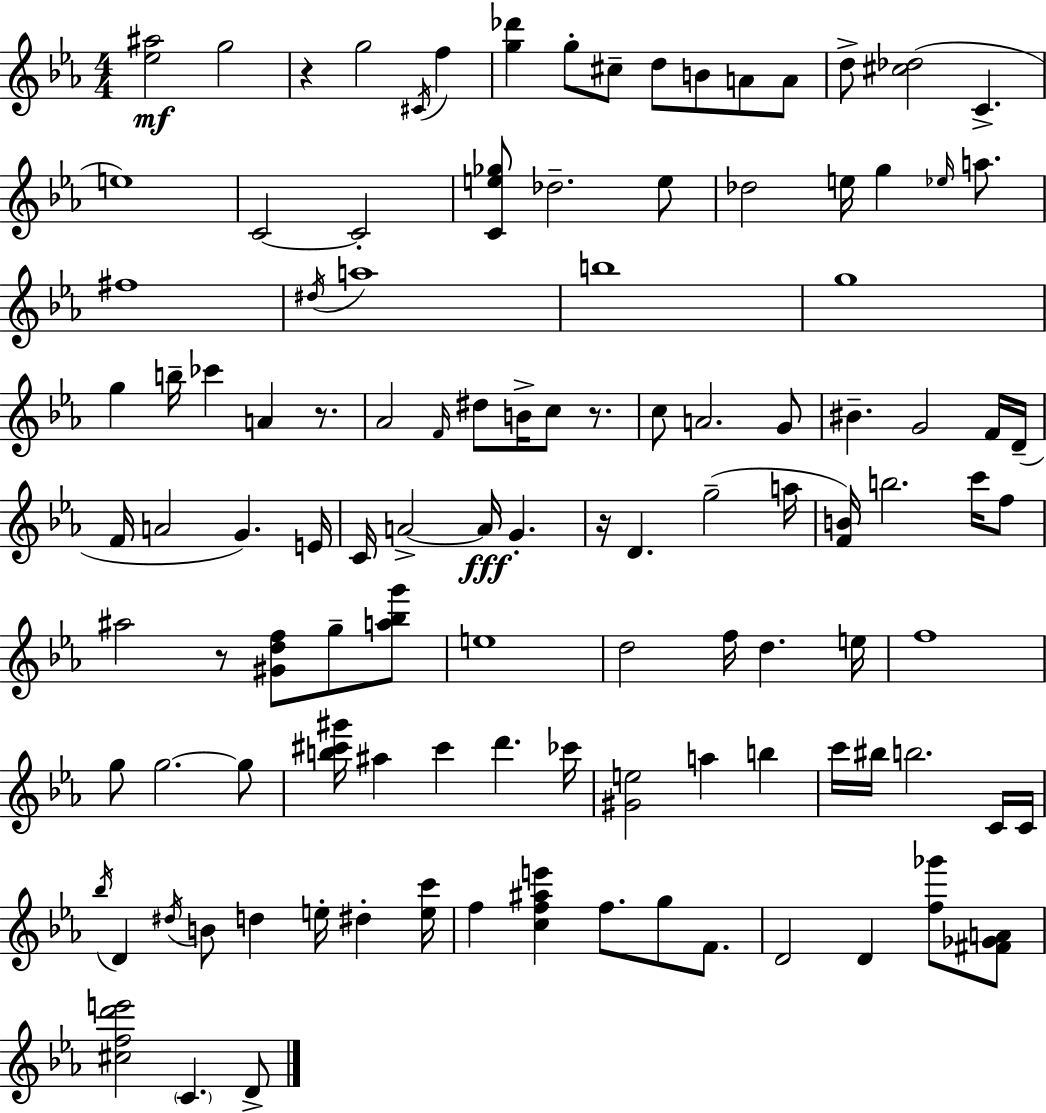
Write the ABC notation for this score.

X:1
T:
M:4/4
L:1/8
K:Cm
!mf![e^a]4 g4 | z2 g4 {/^C/2} f2 | [g_d']2 .g !tenuto!^c =d =B =A =A | !accent!d ([^c_d]4 !accent!=C3 |
=e8) | C4- .C4 | [C=e_g] !tenuto!_d6 =e | _d4 =e/2 g2 {_e/2} =a3/2 |
^f8 | {/^d/2} =a8 | =b8 | g8 |
g2 !tenuto!=b/2 _c'2 =A2 z3/2 | A4 {F/2} ^d !accent!=B/2 c z3/2 | c =A6 G | !tenuto!^B3 G4 F/2 (!tenuto!D/2 |
F/2 =A4 G3) =E/2 | C/2 !accent!=A4- !fff!=A/2 .G3 | z/2 D3 (!tenuto!g4 =a/2 | [F=B]/2) =b6 c'/2 f |
^a4 z [^Gdf] !tenuto!=g [=ab=g'] | =e8 | d4 f/2 d3 =e/2 | f8 |
g g6- g | [=b^c'^g']/2 ^a2 ^c'2 d'3 _c'/2 | [^G=e]4 =a2 =b2 | c'/2 ^b/2 =b6 C/2 C/2 |
{/b/2} D2 {/^d/2} =B =d2 .=e/2 .^d2 [=ec']/2 | f2 [cf^a=e']2 f3/2 g F3/2 | D4 D2 [f_g'] [^F_G=A] | [^cfd'=e']4 =C3 !accent!D |]